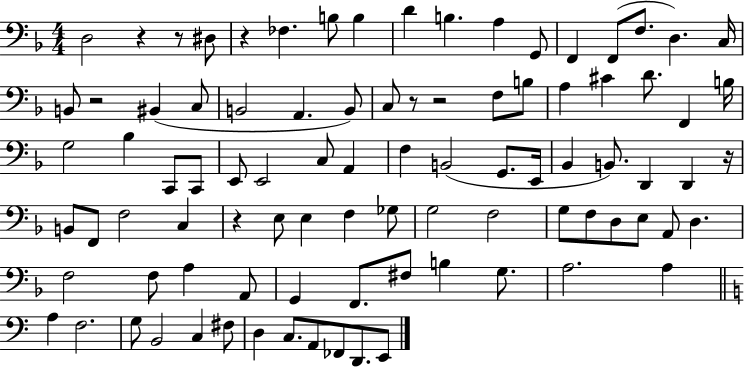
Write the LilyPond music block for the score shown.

{
  \clef bass
  \numericTimeSignature
  \time 4/4
  \key f \major
  d2 r4 r8 dis8 | r4 fes4. b8 b4 | d'4 b4. a4 g,8 | f,4 f,8( f8. d4.) c16 | \break b,8 r2 bis,4( c8 | b,2 a,4. b,8) | c8 r8 r2 f8 b8 | a4 cis'4 d'8. f,4 b16 | \break g2 bes4 c,8 c,8 | e,8 e,2 c8 a,4 | f4 b,2( g,8. e,16 | bes,4 b,8.) d,4 d,4 r16 | \break b,8 f,8 f2 c4 | r4 e8 e4 f4 ges8 | g2 f2 | g8 f8 d8 e8 a,8 d4. | \break f2 f8 a4 a,8 | g,4 f,8. fis8 b4 g8. | a2. a4 | \bar "||" \break \key a \minor a4 f2. | g8 b,2 c4 fis8 | d4 c8. a,8 fes,8 d,8. e,8 | \bar "|."
}